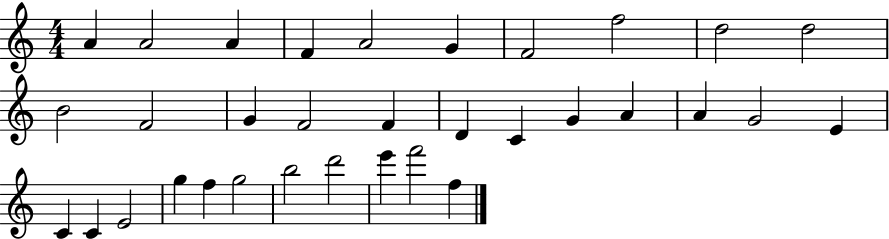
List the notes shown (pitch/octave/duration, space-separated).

A4/q A4/h A4/q F4/q A4/h G4/q F4/h F5/h D5/h D5/h B4/h F4/h G4/q F4/h F4/q D4/q C4/q G4/q A4/q A4/q G4/h E4/q C4/q C4/q E4/h G5/q F5/q G5/h B5/h D6/h E6/q F6/h F5/q